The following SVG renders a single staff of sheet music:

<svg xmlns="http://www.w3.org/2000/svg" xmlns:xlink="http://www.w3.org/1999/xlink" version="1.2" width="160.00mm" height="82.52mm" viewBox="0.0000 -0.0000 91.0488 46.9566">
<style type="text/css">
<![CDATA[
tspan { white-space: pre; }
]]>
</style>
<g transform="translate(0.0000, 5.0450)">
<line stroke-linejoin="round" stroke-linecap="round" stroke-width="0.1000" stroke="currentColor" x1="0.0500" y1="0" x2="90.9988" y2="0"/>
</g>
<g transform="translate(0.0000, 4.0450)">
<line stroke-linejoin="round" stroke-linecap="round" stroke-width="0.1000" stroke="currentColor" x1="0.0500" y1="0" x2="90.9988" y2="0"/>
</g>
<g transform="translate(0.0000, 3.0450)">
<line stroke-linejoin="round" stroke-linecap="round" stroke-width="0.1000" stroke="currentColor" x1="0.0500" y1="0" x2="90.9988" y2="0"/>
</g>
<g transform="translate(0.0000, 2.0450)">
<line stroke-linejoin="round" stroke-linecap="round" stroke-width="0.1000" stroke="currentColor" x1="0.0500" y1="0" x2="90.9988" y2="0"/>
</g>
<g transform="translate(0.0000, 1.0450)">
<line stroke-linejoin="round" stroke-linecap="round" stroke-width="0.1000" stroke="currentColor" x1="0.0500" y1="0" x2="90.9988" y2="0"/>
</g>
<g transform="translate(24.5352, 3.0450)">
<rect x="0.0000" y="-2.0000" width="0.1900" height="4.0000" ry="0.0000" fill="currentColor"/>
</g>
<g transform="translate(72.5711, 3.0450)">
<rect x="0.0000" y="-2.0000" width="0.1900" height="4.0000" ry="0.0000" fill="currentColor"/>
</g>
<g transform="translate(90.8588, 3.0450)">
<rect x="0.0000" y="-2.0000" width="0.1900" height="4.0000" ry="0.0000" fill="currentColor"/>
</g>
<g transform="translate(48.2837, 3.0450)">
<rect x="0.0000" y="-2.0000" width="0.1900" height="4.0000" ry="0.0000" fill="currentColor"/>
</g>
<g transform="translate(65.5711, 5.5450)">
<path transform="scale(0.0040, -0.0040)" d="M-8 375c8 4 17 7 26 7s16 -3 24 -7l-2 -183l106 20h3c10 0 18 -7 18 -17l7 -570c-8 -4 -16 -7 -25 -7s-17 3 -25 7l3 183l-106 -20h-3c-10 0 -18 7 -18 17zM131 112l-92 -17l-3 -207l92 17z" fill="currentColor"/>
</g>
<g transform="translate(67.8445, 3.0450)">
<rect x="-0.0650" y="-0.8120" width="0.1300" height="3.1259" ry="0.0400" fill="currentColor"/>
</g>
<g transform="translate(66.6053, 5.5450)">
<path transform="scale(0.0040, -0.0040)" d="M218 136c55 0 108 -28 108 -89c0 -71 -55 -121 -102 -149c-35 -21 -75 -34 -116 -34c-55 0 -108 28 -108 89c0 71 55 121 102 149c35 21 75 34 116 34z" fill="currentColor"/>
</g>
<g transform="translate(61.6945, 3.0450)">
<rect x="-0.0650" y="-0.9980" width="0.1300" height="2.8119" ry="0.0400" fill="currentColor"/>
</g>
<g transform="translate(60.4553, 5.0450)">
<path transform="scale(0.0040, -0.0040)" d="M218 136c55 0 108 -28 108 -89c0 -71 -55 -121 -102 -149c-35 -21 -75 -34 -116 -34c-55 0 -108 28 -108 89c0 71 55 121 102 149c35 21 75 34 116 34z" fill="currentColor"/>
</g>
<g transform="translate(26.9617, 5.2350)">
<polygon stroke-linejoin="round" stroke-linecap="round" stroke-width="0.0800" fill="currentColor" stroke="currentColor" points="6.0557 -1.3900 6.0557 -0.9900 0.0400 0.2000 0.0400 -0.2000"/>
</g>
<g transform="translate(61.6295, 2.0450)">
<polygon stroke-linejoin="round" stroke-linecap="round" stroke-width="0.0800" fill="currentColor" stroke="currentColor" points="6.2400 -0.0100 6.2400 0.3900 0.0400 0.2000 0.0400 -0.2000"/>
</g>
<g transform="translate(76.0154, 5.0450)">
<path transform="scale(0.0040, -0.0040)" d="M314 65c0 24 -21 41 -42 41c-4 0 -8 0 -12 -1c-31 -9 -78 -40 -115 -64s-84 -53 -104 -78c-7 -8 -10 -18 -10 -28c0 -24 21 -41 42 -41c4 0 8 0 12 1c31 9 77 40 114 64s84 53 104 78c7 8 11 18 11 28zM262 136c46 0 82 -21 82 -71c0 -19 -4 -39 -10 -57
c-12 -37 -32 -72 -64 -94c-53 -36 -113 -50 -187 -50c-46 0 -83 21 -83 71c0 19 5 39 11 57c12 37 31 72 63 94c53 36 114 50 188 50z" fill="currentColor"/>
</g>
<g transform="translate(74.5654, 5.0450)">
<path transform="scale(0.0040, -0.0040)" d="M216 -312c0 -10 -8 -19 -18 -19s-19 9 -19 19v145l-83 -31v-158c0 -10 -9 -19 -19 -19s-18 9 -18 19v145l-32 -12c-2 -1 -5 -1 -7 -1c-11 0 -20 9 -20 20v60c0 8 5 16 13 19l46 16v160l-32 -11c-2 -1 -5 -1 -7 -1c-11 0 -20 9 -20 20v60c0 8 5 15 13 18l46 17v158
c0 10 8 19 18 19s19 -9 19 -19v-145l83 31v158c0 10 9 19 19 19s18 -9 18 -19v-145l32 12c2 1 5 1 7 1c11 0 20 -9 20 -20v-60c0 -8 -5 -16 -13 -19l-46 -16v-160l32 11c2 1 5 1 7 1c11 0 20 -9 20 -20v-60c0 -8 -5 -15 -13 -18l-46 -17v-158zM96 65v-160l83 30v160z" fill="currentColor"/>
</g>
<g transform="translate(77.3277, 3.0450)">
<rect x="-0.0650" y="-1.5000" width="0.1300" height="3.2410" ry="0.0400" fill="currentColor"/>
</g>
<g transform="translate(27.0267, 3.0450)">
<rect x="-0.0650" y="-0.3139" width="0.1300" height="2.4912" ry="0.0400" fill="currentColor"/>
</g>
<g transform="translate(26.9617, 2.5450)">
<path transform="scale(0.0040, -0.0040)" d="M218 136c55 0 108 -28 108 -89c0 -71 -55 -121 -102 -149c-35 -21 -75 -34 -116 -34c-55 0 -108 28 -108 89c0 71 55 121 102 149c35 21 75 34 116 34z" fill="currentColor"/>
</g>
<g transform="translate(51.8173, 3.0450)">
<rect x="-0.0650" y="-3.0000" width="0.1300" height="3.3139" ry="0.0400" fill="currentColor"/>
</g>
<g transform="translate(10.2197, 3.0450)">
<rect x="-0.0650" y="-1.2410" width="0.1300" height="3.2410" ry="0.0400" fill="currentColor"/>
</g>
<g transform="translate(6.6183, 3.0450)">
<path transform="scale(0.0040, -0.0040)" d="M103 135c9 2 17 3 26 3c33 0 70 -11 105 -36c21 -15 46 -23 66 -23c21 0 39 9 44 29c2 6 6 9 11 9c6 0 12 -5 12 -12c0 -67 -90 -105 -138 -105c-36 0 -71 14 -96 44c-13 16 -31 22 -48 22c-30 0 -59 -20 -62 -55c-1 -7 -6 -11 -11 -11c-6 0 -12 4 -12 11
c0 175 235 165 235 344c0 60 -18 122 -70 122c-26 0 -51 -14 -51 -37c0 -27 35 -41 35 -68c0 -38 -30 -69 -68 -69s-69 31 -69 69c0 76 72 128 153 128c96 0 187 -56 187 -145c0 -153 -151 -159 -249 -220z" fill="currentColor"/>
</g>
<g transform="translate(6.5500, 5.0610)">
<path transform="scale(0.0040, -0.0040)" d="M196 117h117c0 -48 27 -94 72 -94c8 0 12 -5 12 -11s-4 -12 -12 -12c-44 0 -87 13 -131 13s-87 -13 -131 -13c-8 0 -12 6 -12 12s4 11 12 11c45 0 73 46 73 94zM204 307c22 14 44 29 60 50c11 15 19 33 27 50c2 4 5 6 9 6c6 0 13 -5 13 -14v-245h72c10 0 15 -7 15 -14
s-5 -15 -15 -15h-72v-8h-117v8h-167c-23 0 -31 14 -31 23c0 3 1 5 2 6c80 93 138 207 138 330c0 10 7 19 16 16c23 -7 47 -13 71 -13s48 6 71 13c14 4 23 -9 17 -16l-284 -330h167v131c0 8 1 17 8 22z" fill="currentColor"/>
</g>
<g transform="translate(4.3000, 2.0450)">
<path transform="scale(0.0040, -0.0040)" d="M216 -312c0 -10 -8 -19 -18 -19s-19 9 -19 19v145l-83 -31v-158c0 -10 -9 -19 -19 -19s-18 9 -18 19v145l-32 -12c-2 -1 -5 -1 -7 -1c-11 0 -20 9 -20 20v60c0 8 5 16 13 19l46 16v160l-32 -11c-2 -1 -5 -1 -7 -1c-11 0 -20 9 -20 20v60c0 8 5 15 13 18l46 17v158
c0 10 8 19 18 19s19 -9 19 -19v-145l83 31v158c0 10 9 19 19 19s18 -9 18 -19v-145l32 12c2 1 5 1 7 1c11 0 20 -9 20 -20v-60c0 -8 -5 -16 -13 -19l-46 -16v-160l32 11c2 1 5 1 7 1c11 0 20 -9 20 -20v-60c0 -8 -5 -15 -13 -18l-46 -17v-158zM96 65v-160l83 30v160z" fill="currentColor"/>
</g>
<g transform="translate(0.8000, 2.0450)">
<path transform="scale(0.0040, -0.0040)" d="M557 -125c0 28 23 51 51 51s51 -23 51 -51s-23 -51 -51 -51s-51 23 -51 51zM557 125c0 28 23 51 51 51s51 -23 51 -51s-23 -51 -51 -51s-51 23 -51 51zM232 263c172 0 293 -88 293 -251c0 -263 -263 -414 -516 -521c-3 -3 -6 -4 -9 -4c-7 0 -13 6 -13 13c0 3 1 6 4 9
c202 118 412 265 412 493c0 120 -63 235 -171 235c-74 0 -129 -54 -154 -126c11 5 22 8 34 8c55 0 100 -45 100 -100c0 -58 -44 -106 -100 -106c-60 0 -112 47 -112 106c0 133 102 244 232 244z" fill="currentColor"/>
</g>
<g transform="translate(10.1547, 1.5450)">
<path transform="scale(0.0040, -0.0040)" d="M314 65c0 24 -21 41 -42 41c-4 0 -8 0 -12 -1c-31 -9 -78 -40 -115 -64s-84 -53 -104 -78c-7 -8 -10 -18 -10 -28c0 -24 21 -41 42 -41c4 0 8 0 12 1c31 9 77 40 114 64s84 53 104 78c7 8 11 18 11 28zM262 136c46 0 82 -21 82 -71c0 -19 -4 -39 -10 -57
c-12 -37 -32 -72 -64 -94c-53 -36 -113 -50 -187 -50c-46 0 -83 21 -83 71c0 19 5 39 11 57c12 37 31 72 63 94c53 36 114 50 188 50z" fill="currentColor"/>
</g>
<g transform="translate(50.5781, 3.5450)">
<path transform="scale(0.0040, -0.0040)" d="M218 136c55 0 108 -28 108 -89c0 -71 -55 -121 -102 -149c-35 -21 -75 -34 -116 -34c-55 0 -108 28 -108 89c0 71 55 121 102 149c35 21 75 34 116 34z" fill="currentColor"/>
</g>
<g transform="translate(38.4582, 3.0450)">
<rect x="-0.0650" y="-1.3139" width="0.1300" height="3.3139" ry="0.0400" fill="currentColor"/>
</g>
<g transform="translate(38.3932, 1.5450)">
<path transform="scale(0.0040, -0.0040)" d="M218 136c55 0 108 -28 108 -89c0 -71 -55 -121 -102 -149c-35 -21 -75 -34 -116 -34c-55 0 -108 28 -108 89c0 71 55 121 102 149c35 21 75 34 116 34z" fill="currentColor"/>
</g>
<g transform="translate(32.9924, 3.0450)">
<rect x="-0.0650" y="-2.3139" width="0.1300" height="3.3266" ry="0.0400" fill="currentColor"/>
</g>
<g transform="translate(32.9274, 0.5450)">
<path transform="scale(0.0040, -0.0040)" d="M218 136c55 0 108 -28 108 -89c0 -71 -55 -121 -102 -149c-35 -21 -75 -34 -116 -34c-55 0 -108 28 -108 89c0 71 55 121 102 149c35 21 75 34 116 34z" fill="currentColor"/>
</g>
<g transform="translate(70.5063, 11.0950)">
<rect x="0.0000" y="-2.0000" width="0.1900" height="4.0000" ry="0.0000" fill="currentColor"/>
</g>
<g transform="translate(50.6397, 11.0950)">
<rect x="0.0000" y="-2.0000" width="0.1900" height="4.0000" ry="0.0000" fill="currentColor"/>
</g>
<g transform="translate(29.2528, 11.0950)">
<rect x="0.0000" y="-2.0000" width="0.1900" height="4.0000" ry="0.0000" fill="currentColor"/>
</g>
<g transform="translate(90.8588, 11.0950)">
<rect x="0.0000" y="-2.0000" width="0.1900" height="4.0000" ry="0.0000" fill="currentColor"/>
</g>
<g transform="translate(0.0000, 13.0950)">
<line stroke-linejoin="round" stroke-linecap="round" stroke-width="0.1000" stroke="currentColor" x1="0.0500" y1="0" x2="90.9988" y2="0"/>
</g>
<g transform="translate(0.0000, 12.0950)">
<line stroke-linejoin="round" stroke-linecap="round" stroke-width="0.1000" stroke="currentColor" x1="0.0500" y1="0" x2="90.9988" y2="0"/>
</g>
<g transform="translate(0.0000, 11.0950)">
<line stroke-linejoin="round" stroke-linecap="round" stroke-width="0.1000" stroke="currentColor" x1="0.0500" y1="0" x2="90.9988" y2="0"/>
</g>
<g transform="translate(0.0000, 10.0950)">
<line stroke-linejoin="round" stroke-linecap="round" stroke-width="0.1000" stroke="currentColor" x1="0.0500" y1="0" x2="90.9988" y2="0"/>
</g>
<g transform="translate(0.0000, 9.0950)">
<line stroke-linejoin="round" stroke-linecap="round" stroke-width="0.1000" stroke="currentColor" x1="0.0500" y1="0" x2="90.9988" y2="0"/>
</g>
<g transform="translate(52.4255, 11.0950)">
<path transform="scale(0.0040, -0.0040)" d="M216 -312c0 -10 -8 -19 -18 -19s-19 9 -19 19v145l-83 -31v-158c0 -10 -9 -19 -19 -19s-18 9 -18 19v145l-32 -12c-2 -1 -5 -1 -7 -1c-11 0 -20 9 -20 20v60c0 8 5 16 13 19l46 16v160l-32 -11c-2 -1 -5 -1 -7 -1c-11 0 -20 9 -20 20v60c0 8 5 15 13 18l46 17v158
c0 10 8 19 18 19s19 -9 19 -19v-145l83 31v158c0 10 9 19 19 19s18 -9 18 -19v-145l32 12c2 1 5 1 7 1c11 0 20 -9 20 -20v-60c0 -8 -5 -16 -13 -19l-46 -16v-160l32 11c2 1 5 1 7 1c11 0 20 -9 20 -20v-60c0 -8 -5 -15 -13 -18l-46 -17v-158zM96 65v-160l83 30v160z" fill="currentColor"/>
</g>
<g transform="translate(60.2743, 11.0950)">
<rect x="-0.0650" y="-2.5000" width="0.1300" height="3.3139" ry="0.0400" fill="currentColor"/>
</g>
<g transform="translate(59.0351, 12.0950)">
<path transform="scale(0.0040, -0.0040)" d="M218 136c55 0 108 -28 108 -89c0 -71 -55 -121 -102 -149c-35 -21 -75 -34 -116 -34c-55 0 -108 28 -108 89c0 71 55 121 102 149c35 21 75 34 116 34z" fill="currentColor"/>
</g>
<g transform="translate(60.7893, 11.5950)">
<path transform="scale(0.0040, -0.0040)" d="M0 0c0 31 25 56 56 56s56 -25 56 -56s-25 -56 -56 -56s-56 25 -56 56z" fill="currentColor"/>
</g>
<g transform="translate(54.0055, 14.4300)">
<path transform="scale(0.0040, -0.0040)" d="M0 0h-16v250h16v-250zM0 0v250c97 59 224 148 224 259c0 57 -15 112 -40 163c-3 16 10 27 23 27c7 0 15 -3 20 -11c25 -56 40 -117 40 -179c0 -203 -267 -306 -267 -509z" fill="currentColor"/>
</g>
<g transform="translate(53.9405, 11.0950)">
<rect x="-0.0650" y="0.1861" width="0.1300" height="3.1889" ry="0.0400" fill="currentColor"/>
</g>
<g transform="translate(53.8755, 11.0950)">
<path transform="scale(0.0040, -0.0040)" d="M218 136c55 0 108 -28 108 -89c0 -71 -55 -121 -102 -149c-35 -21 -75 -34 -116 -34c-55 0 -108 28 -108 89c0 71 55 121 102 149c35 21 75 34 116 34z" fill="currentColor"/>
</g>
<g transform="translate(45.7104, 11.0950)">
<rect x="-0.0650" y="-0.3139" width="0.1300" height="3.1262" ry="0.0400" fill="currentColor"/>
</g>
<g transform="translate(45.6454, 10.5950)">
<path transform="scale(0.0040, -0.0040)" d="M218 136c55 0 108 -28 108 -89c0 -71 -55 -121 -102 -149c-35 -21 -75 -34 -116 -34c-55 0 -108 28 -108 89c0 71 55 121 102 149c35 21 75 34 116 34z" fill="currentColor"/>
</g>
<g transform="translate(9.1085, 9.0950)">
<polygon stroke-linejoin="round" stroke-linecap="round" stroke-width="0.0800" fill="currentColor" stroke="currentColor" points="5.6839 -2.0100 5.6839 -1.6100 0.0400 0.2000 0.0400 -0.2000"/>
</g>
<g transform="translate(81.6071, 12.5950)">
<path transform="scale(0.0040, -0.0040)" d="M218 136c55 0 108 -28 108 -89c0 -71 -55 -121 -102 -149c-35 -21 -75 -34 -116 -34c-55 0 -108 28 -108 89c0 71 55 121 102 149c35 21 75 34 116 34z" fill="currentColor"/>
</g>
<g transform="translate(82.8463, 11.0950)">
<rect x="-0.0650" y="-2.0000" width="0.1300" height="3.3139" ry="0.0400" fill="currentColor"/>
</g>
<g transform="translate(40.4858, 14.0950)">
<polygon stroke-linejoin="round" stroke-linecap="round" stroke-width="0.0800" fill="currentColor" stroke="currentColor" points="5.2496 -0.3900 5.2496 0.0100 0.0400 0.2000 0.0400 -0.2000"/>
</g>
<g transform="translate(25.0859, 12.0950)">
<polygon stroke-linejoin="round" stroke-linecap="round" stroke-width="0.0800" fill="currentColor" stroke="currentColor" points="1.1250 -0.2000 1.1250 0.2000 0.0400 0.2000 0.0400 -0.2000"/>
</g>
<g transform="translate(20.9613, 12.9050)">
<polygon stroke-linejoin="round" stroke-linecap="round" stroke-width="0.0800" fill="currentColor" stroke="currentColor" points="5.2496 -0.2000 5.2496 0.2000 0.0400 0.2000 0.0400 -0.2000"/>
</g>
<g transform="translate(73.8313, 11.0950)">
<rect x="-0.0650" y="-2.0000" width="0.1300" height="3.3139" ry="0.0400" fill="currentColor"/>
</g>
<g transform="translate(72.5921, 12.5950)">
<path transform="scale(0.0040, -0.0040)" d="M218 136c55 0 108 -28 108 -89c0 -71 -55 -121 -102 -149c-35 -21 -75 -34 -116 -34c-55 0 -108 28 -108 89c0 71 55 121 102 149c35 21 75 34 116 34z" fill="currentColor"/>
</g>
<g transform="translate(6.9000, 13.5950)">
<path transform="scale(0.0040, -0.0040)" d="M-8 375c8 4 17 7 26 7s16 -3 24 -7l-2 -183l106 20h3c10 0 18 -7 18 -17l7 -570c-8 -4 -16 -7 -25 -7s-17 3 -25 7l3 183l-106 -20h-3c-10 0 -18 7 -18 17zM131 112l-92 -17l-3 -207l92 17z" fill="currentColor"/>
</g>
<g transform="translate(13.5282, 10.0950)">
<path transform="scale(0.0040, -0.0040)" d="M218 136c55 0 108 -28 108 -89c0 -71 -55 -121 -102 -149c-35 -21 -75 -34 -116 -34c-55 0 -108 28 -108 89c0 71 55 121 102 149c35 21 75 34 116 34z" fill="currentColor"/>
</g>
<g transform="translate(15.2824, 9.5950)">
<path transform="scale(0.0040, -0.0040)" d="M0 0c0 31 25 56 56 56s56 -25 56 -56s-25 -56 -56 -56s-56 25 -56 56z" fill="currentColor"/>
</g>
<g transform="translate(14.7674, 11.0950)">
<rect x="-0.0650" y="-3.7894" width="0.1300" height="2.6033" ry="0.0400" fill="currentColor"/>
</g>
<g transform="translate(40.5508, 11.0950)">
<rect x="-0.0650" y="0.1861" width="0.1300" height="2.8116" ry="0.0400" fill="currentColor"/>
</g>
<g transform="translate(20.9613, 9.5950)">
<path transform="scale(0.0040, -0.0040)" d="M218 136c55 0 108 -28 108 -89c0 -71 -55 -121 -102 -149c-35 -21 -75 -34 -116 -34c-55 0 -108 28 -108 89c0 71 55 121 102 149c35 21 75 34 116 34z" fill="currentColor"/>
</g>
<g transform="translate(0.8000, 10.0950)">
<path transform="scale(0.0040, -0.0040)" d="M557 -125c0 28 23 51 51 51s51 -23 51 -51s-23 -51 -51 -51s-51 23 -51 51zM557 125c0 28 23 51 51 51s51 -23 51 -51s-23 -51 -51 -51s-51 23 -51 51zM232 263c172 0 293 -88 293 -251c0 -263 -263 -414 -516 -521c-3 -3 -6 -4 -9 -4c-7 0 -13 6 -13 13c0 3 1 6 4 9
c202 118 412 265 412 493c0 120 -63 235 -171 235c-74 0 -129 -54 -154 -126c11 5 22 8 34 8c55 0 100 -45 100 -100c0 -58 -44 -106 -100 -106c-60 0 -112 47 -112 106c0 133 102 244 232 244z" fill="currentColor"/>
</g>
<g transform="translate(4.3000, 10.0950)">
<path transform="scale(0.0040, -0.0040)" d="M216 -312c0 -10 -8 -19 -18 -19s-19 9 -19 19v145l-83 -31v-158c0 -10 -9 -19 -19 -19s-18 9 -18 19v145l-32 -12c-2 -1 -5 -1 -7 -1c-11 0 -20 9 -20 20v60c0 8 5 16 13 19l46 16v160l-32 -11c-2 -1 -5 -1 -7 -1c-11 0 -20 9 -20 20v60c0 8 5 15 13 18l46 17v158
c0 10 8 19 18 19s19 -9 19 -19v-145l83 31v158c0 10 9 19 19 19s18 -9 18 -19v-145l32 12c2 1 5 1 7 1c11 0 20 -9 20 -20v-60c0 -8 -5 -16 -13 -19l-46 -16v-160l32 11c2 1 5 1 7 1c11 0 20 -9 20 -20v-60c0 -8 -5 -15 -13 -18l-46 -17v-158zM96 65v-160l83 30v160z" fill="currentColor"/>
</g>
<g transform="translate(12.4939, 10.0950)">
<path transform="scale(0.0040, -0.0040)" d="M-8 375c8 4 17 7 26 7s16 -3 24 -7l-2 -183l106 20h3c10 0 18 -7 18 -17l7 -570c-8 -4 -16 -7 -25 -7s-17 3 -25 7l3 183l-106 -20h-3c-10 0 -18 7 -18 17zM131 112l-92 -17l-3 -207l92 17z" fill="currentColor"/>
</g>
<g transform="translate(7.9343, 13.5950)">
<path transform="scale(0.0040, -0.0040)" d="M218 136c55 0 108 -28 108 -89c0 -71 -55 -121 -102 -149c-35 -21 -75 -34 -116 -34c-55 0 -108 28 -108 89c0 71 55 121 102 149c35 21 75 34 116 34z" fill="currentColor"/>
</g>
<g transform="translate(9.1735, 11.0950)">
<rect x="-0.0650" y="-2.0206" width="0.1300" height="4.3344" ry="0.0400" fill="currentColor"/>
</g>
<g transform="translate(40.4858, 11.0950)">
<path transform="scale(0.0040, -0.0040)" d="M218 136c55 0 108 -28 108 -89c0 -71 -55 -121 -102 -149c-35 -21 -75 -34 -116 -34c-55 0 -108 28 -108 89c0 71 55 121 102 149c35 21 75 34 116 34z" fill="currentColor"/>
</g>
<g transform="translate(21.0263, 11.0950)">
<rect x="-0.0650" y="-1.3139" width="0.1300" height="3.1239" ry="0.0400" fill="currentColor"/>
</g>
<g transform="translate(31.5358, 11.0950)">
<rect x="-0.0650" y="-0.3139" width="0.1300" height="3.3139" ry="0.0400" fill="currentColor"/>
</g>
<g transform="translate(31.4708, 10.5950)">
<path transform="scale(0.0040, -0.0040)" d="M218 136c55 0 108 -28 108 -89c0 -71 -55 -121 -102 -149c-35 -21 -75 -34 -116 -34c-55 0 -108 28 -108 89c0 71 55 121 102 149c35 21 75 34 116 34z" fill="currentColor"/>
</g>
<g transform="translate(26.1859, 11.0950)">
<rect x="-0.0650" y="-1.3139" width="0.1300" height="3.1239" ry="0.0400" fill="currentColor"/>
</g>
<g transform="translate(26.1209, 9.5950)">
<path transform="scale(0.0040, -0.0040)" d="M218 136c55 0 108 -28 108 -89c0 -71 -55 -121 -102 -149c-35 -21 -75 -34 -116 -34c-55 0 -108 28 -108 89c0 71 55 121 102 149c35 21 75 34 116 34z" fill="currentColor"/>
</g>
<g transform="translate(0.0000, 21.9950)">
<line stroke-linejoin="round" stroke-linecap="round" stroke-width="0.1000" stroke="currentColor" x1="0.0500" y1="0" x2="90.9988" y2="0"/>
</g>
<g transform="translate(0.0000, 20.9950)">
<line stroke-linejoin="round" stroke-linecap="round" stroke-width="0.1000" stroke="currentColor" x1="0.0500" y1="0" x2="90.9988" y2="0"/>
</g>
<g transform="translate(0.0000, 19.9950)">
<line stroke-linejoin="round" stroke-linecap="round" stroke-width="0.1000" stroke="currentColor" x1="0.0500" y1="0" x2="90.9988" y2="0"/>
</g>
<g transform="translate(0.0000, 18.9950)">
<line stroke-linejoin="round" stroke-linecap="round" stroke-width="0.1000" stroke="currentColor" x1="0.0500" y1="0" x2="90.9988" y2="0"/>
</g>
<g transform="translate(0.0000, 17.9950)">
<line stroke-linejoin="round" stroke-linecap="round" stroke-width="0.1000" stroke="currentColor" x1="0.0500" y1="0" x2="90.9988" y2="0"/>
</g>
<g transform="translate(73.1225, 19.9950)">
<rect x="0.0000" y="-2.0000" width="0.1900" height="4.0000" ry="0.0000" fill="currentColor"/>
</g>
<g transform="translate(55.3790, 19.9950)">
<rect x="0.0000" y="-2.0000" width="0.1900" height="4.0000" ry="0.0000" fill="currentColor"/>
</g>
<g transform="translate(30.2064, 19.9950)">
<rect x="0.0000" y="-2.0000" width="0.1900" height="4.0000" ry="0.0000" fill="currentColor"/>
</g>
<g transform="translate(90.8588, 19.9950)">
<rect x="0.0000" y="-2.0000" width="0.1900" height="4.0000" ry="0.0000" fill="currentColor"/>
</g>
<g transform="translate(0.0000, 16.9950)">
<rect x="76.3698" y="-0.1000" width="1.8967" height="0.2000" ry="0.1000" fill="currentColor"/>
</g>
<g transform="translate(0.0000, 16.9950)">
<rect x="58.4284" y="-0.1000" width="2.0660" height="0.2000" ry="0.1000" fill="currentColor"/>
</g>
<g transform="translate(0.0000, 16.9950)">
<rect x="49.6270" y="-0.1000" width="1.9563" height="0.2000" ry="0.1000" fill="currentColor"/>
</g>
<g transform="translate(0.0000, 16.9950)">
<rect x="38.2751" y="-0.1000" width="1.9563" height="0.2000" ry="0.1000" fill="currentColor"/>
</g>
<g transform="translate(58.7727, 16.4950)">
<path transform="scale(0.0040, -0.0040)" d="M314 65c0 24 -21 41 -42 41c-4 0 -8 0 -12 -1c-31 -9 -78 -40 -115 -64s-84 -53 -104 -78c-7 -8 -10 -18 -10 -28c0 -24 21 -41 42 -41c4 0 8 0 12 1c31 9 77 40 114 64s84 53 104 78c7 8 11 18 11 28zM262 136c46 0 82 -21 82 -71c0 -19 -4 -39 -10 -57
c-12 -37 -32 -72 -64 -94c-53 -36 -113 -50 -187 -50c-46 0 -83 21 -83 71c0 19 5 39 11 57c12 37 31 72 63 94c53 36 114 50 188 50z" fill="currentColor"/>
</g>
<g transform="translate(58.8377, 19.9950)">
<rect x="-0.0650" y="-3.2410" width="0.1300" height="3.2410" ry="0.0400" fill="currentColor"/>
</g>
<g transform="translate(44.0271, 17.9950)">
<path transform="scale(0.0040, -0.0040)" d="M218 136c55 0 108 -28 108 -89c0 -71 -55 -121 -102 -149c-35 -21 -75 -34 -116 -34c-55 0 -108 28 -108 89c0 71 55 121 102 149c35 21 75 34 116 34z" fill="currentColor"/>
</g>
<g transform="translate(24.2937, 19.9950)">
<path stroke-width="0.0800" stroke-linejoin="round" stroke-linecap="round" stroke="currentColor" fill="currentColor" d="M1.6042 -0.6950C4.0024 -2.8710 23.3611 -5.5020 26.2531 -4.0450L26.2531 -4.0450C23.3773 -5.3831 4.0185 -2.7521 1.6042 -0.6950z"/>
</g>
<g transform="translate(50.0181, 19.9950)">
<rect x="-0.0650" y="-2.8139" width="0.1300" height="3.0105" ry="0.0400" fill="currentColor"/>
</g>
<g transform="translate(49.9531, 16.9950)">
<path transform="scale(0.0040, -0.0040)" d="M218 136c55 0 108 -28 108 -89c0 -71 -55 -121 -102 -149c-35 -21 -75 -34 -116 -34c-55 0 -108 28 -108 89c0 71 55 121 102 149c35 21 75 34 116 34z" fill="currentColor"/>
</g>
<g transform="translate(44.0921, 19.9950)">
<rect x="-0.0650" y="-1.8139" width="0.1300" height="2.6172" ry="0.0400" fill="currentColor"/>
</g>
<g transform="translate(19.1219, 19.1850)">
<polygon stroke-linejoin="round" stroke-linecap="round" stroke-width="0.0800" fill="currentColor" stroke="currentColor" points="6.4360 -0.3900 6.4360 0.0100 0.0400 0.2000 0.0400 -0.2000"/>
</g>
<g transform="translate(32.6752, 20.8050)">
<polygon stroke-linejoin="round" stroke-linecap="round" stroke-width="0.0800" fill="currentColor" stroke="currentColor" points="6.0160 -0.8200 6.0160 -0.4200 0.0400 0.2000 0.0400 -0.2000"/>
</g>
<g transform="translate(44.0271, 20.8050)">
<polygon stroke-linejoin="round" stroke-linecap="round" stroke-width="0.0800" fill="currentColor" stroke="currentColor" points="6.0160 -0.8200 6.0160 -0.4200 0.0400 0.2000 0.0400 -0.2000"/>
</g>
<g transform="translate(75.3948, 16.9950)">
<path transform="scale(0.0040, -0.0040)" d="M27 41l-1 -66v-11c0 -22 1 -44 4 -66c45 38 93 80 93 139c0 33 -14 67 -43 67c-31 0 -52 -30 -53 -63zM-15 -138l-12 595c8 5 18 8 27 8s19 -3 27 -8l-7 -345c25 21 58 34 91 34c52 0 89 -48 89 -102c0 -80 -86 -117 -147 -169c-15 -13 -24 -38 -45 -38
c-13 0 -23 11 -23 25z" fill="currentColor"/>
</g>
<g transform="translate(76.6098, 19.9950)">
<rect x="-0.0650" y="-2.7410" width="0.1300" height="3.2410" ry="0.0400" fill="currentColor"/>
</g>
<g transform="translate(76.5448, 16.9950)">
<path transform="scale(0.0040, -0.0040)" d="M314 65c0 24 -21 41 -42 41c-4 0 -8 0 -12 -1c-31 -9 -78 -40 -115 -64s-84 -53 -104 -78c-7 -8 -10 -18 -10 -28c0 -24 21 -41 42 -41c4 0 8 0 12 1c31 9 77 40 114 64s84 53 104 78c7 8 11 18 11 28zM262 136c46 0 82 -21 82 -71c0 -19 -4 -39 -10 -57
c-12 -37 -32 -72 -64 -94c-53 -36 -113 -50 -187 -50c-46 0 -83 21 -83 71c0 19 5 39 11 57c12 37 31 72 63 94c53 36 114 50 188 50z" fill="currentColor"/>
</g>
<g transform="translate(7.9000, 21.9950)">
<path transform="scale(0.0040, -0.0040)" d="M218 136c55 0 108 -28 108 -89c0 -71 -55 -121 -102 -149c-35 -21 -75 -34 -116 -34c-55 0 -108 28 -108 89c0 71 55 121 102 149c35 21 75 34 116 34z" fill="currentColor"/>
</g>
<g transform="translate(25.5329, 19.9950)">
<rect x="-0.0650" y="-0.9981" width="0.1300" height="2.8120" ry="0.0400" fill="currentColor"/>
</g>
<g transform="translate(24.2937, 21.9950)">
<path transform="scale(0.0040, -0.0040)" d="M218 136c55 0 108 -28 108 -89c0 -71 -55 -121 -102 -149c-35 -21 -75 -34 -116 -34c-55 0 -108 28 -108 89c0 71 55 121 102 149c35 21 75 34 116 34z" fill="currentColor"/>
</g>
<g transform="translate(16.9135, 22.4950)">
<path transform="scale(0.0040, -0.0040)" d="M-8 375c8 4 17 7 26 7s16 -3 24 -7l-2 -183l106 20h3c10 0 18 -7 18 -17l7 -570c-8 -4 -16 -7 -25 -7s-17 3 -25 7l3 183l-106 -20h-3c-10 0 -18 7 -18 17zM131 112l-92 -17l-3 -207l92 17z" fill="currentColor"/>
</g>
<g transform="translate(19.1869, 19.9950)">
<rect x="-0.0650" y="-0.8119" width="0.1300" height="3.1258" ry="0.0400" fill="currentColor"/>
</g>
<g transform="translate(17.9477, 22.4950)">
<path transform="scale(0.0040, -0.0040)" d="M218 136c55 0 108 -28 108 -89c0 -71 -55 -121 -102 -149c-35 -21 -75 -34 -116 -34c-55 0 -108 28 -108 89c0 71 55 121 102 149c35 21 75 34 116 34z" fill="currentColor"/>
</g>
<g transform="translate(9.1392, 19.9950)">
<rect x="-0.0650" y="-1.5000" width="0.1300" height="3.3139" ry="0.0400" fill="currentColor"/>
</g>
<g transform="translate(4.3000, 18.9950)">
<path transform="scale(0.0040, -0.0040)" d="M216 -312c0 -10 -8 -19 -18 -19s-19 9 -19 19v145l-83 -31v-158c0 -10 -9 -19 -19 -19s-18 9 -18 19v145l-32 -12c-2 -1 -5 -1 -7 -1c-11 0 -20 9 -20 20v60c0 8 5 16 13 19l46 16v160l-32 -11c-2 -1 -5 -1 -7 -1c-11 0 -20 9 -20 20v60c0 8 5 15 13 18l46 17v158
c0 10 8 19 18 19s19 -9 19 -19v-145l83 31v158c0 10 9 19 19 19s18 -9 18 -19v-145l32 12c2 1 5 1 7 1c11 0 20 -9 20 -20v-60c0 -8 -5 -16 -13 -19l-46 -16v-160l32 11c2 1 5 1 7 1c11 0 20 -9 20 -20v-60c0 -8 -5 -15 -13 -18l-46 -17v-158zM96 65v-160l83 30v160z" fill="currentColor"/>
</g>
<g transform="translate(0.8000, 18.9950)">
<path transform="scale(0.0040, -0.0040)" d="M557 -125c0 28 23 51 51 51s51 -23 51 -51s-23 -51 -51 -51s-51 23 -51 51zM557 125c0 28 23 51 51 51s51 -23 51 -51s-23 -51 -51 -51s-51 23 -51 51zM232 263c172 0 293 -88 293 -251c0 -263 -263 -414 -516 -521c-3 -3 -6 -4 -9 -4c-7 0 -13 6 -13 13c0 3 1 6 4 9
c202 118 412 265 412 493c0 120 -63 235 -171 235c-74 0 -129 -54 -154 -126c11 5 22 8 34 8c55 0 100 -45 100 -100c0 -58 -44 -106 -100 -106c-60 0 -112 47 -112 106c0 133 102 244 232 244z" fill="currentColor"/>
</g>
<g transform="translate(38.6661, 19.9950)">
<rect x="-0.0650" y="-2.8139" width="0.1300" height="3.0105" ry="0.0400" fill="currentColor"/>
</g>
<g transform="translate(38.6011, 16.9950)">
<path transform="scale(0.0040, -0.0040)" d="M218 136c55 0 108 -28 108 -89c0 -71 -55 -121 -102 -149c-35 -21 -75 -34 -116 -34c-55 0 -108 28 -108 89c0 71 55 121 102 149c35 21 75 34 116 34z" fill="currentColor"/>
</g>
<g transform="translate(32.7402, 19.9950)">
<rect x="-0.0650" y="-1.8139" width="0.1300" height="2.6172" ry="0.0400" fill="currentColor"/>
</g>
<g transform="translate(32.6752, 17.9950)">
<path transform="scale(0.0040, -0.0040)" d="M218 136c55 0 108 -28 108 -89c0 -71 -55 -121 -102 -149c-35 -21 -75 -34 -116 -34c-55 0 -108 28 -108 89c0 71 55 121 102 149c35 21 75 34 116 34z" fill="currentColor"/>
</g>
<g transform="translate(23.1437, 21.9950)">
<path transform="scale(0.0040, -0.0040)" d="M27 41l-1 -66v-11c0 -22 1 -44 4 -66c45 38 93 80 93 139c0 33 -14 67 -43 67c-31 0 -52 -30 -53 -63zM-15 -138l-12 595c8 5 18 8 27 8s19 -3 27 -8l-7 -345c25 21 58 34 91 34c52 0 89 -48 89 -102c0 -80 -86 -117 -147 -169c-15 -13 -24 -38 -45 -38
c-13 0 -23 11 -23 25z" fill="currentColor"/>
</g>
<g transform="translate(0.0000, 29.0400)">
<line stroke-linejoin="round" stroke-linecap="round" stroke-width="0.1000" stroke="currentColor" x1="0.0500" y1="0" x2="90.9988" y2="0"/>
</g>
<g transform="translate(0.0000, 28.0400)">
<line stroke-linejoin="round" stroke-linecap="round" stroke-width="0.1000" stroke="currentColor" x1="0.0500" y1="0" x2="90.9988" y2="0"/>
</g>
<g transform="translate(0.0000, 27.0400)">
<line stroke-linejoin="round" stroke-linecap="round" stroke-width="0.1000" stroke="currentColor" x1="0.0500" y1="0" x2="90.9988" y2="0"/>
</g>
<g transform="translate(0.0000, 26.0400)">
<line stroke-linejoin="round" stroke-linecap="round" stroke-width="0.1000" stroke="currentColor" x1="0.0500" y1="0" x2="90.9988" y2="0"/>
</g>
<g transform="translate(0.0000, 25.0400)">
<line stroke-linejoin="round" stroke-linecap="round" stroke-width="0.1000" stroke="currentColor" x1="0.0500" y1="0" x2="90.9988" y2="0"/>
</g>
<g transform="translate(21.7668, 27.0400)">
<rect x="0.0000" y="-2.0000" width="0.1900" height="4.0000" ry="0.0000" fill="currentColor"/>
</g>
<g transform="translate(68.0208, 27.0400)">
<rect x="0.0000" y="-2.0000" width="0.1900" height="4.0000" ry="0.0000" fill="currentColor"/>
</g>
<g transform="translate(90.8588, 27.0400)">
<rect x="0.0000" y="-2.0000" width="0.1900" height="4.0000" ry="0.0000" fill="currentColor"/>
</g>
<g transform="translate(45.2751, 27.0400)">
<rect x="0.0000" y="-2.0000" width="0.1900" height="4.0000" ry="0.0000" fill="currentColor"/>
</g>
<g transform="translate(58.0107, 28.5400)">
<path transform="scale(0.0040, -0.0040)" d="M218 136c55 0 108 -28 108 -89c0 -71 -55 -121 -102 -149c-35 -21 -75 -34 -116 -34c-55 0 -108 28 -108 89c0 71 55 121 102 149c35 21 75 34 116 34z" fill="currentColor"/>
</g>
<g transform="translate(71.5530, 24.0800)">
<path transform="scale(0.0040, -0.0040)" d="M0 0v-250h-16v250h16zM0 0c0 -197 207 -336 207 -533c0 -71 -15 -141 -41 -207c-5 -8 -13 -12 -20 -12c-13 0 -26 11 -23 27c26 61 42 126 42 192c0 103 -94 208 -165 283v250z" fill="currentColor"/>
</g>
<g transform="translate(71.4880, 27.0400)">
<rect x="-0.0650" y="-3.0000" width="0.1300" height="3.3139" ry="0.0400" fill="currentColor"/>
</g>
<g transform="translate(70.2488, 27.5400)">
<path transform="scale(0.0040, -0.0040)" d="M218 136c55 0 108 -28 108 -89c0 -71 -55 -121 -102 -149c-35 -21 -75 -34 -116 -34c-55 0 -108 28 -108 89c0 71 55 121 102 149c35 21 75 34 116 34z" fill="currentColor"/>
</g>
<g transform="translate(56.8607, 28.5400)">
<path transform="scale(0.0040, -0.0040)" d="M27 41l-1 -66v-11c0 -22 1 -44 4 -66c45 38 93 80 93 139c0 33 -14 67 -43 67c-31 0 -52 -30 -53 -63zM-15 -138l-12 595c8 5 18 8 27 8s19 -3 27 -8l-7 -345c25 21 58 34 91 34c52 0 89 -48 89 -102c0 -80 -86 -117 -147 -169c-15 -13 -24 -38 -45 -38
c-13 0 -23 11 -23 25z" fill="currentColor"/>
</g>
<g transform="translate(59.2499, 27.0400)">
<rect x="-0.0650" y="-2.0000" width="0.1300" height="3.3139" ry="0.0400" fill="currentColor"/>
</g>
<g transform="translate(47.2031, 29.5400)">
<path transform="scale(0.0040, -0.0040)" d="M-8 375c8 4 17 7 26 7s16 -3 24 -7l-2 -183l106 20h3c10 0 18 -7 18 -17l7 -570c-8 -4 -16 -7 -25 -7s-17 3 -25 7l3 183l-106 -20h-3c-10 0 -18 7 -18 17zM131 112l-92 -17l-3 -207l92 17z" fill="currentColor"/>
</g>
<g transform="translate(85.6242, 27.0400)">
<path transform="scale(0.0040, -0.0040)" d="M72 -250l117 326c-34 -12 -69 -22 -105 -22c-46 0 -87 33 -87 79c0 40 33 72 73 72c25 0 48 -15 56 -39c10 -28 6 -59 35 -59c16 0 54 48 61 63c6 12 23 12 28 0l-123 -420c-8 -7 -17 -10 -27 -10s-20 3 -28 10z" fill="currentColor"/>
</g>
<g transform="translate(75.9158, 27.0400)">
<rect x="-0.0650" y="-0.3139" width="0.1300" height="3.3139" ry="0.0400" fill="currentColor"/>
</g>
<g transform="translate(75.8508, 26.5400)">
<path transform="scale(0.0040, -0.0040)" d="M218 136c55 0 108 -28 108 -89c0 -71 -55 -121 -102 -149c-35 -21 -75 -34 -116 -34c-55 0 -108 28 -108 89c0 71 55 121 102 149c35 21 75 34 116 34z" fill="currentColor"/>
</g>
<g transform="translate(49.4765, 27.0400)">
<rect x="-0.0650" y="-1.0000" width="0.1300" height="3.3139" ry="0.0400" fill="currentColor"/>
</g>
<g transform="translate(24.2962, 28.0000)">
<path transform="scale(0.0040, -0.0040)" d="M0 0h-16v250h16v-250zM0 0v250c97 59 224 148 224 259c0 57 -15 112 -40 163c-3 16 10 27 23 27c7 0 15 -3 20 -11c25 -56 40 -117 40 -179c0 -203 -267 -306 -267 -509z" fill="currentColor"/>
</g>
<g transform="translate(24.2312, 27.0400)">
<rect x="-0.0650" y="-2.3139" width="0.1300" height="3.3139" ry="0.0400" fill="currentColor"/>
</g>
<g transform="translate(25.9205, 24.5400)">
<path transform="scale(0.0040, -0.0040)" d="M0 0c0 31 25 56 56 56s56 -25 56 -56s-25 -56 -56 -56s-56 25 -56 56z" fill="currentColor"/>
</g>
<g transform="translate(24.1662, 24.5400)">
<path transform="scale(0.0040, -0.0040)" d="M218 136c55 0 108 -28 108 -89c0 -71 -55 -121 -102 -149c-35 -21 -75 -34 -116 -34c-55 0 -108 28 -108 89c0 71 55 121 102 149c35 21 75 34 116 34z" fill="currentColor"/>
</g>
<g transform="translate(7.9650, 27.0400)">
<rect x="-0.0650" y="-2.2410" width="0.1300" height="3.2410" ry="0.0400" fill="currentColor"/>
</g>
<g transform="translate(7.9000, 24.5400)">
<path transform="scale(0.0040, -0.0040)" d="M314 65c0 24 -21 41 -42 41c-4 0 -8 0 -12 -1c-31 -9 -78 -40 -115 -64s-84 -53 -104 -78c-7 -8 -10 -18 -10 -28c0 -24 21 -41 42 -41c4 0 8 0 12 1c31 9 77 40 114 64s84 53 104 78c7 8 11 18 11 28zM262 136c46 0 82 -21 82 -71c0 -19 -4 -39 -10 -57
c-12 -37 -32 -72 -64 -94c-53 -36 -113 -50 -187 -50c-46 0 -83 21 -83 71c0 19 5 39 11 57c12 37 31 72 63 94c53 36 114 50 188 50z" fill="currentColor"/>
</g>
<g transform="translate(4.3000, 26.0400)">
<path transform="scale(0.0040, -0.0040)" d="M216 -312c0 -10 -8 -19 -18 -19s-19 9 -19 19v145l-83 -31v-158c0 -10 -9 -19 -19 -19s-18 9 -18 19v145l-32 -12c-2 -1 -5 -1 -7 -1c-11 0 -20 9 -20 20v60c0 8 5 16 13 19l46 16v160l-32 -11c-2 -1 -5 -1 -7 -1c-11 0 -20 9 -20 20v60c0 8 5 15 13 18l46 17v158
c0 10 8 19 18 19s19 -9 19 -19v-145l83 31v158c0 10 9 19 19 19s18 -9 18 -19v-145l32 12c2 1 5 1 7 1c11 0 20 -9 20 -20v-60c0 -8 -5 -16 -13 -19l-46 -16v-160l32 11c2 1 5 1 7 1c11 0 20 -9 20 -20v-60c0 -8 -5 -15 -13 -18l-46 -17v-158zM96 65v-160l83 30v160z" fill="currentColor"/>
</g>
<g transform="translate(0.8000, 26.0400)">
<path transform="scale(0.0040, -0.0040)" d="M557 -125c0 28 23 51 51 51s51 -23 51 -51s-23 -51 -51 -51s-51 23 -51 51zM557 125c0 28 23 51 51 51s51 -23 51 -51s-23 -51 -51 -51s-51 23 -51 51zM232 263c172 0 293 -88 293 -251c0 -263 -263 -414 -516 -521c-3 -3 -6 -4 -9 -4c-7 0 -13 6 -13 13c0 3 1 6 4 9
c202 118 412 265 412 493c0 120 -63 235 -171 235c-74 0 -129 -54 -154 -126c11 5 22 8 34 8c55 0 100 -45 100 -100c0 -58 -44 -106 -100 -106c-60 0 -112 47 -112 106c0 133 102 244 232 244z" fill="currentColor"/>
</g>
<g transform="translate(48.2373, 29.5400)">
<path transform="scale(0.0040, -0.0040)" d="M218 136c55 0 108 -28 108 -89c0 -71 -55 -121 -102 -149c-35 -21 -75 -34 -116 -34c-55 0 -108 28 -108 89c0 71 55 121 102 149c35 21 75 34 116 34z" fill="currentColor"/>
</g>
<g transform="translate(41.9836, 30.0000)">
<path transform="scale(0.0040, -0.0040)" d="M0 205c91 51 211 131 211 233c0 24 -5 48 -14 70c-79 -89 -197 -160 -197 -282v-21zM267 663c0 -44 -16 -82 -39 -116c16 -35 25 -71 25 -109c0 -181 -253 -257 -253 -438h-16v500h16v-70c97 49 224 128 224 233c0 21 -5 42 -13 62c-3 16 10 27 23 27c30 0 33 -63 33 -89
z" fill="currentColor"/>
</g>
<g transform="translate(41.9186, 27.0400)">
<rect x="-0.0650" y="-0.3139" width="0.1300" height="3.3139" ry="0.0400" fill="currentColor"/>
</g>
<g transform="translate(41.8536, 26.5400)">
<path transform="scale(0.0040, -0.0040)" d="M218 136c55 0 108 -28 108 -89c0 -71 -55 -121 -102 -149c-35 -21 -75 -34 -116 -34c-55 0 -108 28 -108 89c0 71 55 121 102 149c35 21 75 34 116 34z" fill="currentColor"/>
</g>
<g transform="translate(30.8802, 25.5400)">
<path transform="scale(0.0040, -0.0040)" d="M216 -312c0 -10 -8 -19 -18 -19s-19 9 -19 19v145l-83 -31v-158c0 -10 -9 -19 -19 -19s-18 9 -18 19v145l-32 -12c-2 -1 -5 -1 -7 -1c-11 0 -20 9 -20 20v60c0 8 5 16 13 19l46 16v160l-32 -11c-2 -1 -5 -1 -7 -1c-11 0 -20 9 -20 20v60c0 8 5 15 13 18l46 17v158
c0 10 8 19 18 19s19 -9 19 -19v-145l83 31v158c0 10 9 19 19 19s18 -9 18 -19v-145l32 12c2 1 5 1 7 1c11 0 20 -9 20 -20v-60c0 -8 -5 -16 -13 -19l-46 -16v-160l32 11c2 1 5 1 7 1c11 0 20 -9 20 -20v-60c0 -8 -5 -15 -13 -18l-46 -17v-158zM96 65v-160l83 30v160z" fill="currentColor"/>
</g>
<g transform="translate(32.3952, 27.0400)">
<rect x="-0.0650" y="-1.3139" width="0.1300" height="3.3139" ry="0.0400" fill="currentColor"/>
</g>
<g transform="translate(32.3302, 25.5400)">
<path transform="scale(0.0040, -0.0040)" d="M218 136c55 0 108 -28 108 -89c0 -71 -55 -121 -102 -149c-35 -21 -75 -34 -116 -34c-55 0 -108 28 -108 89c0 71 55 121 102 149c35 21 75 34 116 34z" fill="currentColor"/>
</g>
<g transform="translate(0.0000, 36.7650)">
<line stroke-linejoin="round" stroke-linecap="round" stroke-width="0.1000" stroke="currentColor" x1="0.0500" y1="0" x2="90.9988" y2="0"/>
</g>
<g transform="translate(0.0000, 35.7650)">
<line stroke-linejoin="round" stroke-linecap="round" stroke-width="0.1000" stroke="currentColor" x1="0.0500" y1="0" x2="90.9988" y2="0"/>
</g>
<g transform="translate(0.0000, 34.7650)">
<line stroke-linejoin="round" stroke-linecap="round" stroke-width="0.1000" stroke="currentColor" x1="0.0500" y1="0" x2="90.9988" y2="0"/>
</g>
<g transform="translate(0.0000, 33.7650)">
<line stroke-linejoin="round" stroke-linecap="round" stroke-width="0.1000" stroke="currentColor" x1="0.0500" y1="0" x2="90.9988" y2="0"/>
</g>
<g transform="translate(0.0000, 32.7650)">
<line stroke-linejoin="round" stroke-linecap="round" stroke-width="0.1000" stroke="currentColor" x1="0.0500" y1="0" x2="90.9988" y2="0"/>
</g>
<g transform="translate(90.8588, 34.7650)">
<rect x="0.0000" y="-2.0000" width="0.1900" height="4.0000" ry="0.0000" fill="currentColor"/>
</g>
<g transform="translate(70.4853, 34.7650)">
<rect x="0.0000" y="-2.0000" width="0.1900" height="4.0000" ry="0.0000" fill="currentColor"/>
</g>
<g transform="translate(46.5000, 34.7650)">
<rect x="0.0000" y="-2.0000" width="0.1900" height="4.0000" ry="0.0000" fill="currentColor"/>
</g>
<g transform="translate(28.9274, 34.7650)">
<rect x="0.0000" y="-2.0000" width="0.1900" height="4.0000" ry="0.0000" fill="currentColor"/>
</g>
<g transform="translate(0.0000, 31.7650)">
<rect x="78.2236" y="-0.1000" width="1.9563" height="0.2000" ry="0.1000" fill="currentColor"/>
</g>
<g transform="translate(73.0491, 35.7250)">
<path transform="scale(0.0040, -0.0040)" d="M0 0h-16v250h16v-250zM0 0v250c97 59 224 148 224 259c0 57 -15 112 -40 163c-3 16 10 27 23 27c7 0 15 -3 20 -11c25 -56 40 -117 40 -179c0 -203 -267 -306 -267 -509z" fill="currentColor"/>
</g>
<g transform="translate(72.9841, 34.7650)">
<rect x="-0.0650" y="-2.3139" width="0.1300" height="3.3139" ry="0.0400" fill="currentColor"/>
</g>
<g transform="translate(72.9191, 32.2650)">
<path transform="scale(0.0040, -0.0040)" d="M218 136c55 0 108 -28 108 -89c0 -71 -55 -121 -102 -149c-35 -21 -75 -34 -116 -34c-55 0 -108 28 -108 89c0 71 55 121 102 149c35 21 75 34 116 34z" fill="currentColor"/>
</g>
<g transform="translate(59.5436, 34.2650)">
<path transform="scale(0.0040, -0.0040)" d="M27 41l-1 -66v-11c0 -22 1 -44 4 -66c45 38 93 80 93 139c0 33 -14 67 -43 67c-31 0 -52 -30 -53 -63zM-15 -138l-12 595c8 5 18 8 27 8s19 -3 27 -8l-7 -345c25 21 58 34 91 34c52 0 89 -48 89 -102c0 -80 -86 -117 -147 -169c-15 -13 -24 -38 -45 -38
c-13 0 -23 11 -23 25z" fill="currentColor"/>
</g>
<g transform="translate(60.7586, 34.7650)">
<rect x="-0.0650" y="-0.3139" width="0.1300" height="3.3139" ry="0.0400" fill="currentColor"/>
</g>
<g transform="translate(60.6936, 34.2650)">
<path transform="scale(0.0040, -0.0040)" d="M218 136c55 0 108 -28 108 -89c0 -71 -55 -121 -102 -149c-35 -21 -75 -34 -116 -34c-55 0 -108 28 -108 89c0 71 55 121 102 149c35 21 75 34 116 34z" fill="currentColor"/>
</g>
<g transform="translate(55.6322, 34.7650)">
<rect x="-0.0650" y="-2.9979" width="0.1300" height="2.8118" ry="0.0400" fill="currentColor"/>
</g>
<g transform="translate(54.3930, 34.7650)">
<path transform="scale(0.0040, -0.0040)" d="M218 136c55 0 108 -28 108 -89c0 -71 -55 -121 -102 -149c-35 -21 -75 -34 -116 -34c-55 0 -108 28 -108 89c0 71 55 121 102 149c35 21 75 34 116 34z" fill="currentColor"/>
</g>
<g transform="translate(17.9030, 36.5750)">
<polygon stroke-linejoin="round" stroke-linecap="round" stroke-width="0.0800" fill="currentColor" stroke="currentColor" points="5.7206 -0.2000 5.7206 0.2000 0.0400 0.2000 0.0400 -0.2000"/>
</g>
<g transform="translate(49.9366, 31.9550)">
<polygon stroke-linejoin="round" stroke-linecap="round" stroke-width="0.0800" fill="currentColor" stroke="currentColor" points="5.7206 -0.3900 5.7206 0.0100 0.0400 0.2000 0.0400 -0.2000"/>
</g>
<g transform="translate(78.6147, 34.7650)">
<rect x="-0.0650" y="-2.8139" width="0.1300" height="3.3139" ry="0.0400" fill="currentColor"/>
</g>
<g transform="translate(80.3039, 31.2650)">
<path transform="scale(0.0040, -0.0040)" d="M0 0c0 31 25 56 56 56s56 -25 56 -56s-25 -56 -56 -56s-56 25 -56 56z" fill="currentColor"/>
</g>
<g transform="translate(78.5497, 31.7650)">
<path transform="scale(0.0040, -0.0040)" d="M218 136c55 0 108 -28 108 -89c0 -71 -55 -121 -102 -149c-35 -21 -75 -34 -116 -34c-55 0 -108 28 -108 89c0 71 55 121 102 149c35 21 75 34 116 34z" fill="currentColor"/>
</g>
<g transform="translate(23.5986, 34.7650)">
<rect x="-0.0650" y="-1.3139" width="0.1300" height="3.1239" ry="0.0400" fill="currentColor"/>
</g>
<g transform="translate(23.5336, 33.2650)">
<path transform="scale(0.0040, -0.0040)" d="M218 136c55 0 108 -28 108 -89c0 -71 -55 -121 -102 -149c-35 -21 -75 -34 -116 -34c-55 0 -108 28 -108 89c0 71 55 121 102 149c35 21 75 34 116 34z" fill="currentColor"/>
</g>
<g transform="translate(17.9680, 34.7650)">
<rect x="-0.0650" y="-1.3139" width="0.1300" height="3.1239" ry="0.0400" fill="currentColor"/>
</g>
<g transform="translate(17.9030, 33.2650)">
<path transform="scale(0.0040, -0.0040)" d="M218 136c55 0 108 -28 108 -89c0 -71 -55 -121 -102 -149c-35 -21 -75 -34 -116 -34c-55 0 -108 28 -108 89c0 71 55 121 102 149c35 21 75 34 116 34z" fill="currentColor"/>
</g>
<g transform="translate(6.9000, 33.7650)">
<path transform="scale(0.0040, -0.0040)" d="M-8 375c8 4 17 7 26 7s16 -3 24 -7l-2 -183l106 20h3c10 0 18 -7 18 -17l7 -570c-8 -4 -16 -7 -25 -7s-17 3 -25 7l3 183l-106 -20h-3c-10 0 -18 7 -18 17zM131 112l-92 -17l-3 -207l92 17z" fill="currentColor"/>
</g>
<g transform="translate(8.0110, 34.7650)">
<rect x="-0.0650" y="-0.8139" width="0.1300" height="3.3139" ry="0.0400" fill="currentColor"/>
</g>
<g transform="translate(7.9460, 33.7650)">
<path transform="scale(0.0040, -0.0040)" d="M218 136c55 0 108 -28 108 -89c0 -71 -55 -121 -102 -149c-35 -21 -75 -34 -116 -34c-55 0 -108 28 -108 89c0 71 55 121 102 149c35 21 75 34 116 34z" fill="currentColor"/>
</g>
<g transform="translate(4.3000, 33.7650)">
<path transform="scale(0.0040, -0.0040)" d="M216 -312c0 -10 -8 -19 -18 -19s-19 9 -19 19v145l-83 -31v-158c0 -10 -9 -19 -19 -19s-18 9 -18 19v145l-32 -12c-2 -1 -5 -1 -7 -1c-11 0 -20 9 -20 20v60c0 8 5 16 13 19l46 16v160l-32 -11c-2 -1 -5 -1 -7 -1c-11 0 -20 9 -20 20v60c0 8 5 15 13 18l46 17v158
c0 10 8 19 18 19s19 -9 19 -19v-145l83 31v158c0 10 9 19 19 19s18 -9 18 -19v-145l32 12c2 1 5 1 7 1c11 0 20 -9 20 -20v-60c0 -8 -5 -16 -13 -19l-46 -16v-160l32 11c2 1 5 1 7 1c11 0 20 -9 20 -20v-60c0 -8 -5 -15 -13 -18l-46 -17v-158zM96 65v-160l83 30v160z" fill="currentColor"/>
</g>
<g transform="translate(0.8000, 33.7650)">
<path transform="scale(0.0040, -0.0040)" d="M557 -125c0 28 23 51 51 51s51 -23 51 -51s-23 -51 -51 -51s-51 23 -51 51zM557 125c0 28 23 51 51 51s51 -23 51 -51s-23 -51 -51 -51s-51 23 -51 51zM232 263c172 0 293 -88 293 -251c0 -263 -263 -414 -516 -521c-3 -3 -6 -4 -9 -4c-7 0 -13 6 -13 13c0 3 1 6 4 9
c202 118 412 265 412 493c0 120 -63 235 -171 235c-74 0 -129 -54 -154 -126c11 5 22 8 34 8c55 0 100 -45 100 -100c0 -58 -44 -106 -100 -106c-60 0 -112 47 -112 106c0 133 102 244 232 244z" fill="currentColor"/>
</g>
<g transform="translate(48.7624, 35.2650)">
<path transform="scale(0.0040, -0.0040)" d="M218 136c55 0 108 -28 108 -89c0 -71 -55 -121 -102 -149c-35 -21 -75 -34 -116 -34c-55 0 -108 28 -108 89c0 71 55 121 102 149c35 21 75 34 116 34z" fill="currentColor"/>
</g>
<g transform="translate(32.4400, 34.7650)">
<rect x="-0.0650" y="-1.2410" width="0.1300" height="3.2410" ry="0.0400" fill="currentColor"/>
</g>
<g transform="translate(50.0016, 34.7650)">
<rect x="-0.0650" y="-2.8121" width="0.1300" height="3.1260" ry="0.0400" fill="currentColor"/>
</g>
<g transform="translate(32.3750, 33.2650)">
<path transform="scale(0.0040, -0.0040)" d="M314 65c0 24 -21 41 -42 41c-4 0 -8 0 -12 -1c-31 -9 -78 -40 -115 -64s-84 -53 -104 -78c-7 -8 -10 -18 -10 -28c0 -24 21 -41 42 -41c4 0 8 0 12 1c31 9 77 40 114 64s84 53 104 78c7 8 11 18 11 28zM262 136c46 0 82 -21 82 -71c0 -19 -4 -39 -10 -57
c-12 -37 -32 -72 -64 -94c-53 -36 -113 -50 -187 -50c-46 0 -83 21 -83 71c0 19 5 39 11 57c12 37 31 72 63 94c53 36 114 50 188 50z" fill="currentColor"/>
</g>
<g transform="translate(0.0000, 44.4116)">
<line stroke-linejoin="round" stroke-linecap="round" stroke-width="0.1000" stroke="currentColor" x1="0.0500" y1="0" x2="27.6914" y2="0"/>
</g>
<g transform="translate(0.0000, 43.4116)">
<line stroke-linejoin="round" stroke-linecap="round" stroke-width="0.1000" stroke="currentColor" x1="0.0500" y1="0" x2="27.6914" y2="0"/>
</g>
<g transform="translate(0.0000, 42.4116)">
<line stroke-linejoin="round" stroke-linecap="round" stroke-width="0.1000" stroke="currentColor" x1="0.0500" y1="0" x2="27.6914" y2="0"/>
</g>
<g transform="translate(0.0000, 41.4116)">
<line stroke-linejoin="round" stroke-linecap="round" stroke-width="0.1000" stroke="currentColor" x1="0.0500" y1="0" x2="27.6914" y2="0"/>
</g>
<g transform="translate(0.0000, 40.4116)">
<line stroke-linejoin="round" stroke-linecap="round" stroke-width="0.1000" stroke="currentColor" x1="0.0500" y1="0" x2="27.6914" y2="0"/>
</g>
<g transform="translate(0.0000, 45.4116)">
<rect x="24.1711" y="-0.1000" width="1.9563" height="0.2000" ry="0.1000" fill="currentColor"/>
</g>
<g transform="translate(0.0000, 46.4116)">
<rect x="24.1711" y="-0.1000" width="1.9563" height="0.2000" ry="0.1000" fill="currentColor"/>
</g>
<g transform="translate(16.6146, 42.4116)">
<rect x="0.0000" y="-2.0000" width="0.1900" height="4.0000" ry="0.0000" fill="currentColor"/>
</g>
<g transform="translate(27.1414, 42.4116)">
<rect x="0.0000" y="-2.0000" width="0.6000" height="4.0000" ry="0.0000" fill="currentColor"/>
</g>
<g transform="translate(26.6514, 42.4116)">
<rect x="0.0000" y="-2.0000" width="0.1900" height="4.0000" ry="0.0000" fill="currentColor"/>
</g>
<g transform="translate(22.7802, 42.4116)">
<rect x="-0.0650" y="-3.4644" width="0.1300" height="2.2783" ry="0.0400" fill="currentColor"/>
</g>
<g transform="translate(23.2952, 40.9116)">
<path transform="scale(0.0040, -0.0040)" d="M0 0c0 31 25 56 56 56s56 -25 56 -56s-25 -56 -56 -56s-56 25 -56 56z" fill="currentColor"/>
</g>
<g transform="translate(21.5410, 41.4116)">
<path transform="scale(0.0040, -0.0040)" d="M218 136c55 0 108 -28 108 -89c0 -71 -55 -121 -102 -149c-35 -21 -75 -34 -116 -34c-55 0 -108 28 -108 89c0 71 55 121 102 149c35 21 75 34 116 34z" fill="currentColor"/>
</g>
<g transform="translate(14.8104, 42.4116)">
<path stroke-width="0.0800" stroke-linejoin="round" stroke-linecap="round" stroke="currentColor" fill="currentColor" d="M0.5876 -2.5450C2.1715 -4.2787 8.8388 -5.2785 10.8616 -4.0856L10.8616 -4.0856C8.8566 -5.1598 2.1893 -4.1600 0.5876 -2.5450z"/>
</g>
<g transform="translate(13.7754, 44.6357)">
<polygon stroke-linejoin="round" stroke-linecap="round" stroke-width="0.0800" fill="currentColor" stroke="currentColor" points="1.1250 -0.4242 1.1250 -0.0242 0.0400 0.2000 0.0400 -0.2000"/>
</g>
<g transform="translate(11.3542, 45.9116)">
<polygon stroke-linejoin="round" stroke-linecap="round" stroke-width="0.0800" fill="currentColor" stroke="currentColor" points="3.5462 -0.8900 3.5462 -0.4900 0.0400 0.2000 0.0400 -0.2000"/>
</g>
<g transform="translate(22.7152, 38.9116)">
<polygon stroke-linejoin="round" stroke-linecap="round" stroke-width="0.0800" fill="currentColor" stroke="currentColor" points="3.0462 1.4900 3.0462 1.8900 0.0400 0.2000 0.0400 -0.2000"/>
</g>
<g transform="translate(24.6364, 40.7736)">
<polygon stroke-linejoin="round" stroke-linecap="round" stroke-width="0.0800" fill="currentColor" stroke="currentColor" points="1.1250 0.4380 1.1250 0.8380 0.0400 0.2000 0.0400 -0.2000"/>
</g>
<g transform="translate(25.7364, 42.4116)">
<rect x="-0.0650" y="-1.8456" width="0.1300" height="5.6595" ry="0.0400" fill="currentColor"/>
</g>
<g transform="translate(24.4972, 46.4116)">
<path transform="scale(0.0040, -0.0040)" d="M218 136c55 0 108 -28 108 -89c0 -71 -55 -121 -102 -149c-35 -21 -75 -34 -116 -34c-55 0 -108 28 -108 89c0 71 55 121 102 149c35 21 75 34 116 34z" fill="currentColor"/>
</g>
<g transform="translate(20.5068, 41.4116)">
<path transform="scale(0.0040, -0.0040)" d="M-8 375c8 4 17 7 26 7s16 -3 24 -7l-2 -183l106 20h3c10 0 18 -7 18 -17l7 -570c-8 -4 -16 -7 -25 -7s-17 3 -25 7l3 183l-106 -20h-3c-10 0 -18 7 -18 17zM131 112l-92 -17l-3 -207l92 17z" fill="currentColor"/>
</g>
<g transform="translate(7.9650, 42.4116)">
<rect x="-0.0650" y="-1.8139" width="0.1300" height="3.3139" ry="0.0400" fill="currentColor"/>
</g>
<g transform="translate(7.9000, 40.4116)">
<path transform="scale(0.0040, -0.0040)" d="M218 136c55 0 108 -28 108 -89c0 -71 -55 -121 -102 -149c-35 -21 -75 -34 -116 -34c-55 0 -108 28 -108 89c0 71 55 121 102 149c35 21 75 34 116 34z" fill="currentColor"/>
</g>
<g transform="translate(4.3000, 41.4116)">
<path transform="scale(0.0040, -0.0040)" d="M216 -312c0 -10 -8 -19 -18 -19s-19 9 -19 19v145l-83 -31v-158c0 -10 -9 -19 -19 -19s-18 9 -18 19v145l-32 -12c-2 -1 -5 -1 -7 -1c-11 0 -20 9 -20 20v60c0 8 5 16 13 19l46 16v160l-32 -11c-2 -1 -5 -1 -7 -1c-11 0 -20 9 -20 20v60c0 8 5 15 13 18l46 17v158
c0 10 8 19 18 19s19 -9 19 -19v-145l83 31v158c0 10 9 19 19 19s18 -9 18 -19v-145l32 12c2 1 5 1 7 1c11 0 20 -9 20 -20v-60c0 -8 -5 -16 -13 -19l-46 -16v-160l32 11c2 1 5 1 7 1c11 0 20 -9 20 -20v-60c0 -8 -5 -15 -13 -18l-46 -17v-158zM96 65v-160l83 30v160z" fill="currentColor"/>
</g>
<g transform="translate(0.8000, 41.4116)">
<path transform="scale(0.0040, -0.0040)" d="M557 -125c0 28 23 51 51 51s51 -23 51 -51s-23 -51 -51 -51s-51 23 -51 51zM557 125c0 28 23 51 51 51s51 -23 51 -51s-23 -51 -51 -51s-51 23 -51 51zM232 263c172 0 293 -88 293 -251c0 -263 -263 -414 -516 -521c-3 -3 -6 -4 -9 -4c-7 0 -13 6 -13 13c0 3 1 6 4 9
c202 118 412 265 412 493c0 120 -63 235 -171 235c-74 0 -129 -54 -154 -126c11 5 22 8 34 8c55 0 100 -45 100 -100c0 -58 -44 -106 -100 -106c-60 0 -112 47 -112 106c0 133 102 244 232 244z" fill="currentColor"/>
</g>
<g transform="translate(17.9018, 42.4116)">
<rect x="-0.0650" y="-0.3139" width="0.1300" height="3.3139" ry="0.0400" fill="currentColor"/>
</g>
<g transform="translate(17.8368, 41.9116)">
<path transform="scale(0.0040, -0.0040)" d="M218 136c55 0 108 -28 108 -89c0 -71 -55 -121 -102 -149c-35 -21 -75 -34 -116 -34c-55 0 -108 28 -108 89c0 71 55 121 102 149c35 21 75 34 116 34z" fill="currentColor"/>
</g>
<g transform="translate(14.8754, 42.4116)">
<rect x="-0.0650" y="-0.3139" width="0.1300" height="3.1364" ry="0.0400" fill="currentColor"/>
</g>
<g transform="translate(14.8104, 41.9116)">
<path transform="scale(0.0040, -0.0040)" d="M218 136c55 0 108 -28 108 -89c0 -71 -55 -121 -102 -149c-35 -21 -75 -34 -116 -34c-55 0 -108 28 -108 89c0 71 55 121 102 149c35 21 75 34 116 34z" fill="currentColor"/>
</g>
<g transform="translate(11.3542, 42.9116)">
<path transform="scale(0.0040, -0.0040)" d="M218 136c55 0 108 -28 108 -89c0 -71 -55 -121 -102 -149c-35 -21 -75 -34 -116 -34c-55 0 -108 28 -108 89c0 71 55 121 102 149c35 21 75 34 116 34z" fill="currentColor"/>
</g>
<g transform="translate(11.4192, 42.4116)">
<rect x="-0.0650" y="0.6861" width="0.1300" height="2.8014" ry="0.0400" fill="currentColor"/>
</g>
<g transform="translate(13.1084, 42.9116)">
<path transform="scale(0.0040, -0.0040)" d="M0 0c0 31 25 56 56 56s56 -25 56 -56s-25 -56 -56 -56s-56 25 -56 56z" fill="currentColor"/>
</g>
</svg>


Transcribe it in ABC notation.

X:1
T:
M:2/4
L:1/8
K:G clef=bass
G,4 | E, B, G,2 | C,2 G,, =F,, | ^G,,4 |
=F,, =F,3/2 G, G,/2 | E,2 D, E, | ^D, B,,3 | A,,2 A,,2 |
G,,2 =F,, (_G,, | A, C A, C) | D4 | _C4 |
B,4 | B,3/2 ^G,2 E,/2 | =F,,2 _A,,2 | C, E,2 z |
=F,2 G, G, | G,4 | C, D, _E,2 | B, C3 |
A,2 C,3/2 (E,/2 | E,2 =F,3/2 C,,/2) |]